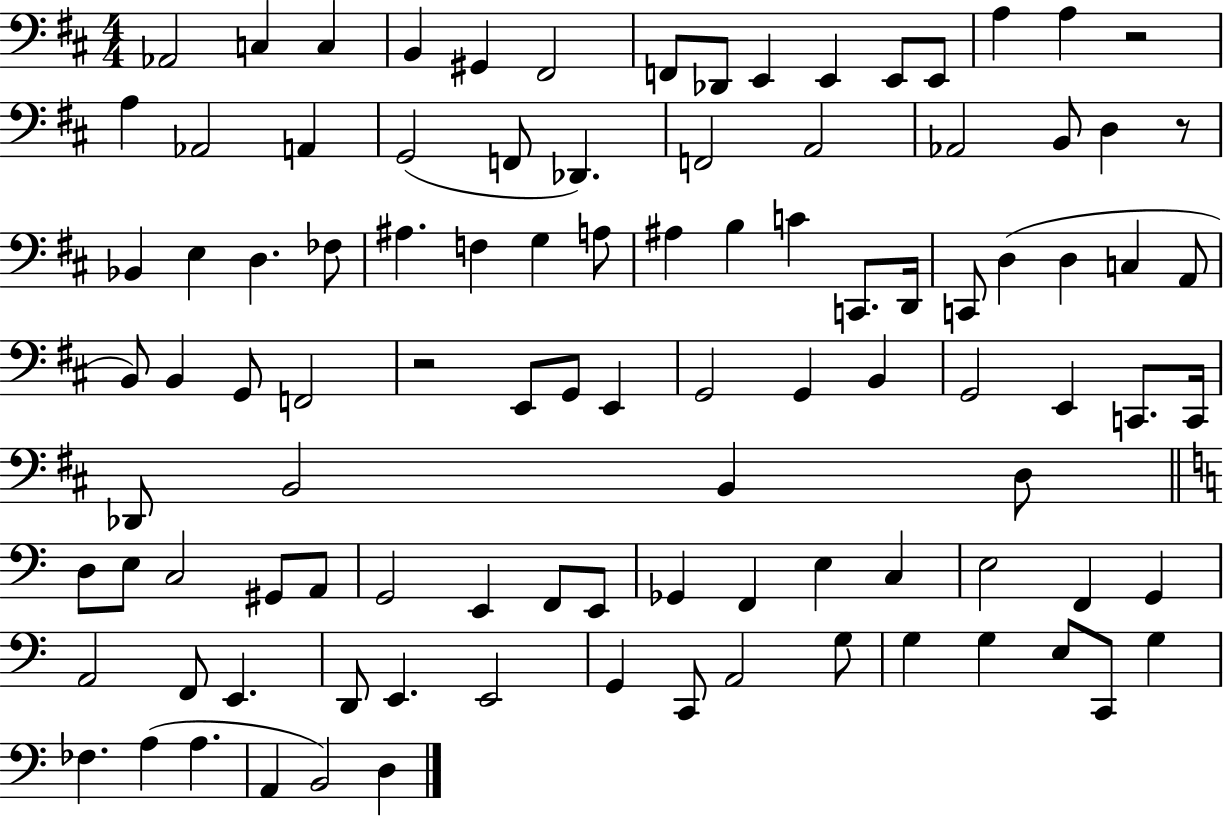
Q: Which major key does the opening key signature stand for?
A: D major